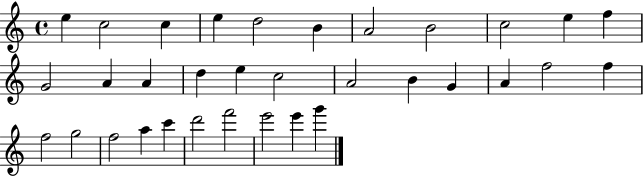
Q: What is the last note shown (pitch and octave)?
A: G6